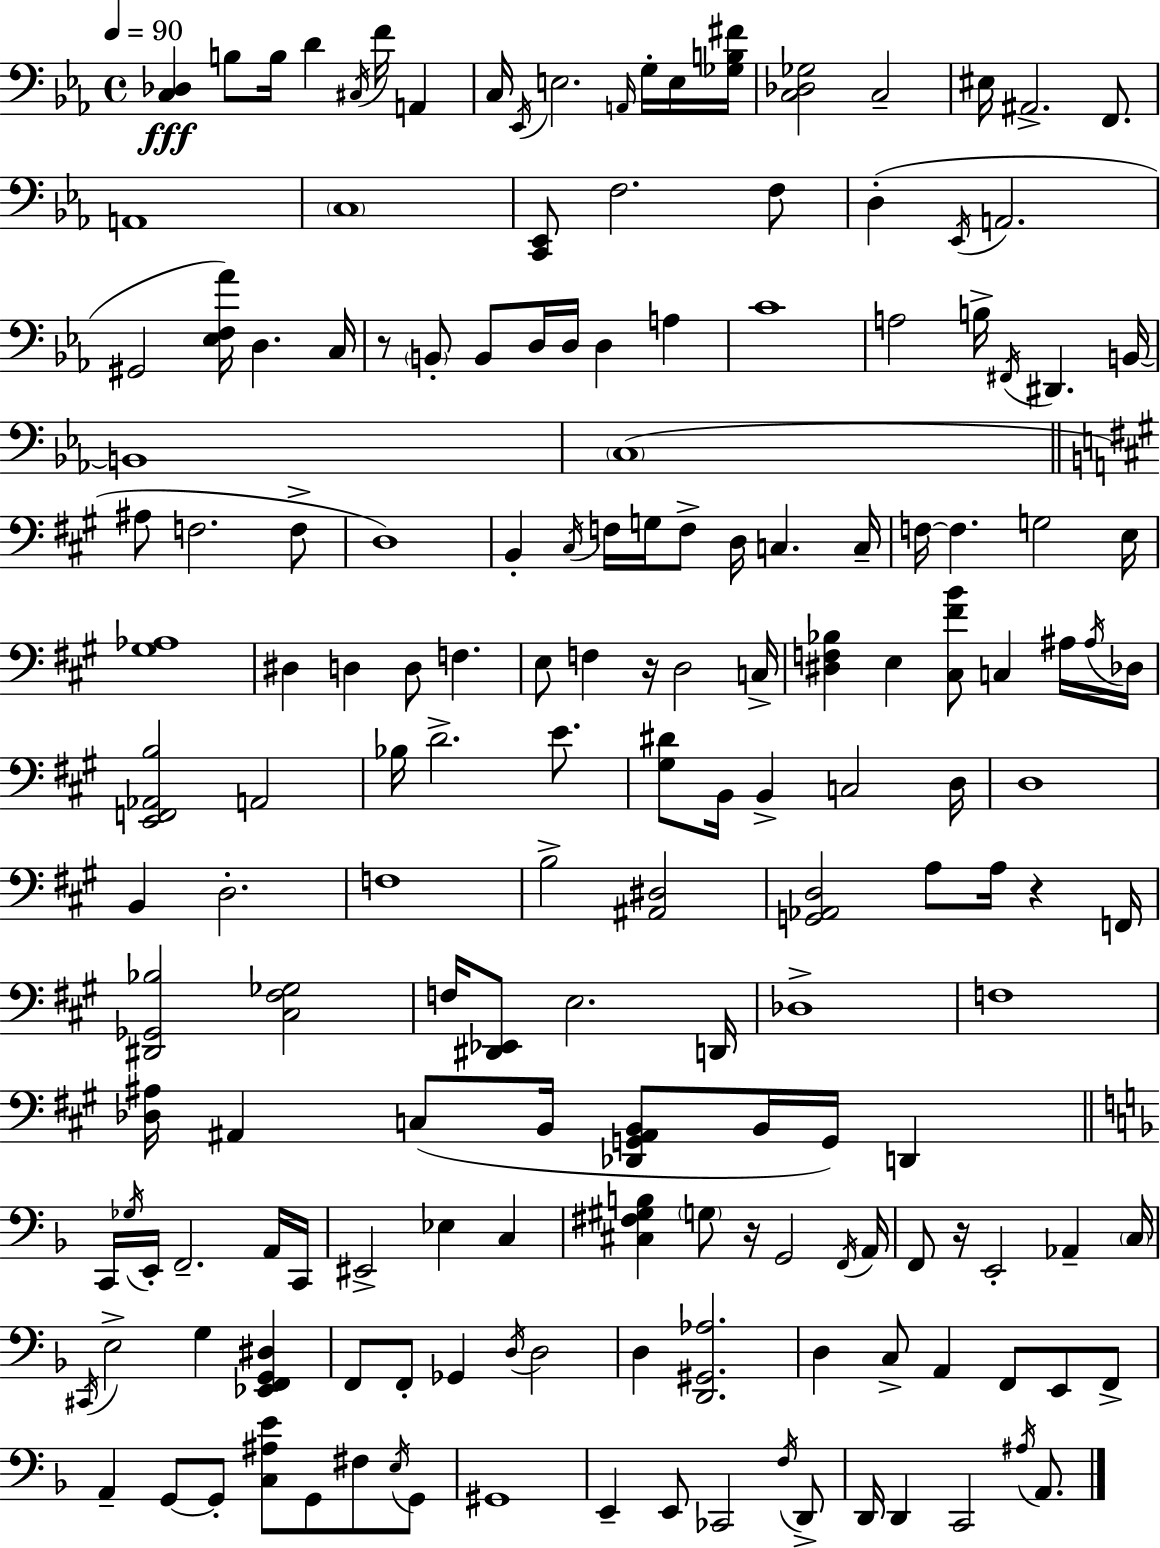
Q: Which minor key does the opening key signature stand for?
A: C minor